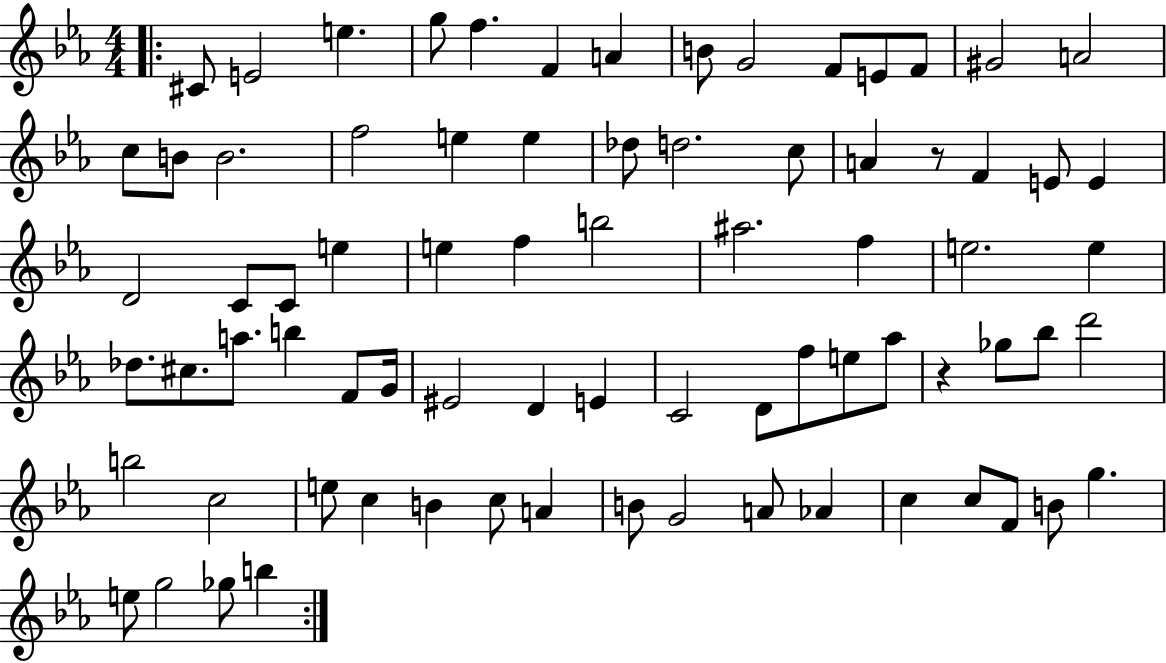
C#4/e E4/h E5/q. G5/e F5/q. F4/q A4/q B4/e G4/h F4/e E4/e F4/e G#4/h A4/h C5/e B4/e B4/h. F5/h E5/q E5/q Db5/e D5/h. C5/e A4/q R/e F4/q E4/e E4/q D4/h C4/e C4/e E5/q E5/q F5/q B5/h A#5/h. F5/q E5/h. E5/q Db5/e. C#5/e. A5/e. B5/q F4/e G4/s E#4/h D4/q E4/q C4/h D4/e F5/e E5/e Ab5/e R/q Gb5/e Bb5/e D6/h B5/h C5/h E5/e C5/q B4/q C5/e A4/q B4/e G4/h A4/e Ab4/q C5/q C5/e F4/e B4/e G5/q. E5/e G5/h Gb5/e B5/q